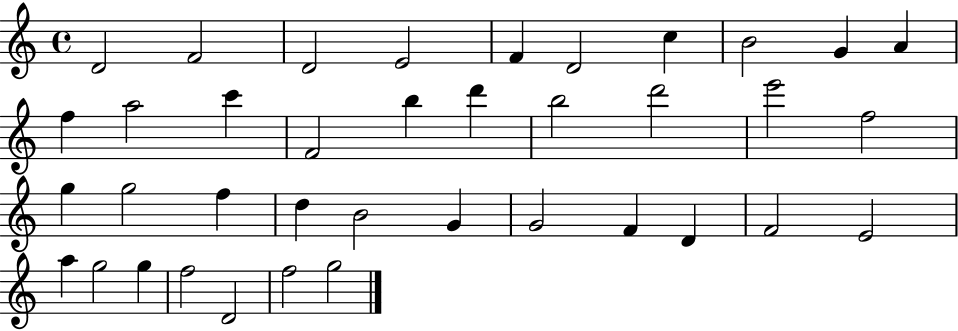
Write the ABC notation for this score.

X:1
T:
M:C
L:1/8
K:C
D4 F4 | D4 E4 | F2 D4 c2 | B4 G2 A2 |
f2 a4 c'2 | F4 b2 d'2 | b4 d'4 | e'4 f4 |
g2 g4 f2 | d2 B4 G2 | G4 F2 D2 | F4 E4 |
a2 g4 g2 | f4 D4 | f4 g4 |]